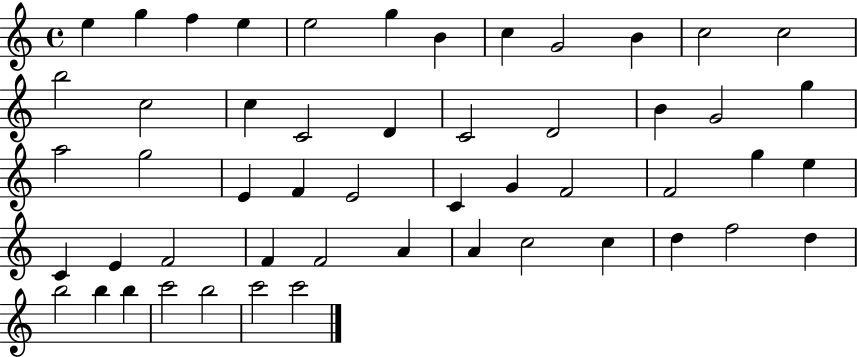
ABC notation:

X:1
T:
M:C
L:1/8
K:C
e2 g2 f2 e2 | e4 g2 B2 | c2 G4 B2 | c4 c4 |
b4 c4 | c2 C4 D2 | C4 D4 | B2 G4 g2 |
a4 g4 | E2 F2 E4 | C2 G2 F4 | F4 g2 e2 |
C2 E2 F4 | F2 F4 A2 | A2 c4 c2 | d2 f4 d2 |
b4 b2 b2 | c'4 b4 | c'4 c'4 |]